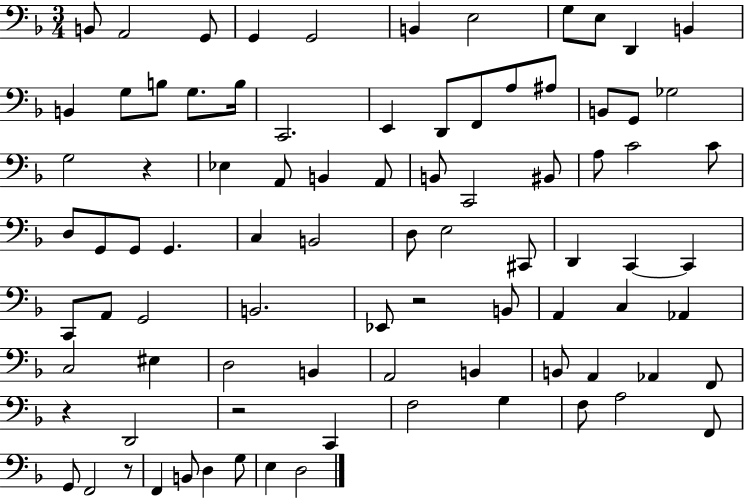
X:1
T:
M:3/4
L:1/8
K:F clef=bass
=B,, A,,4 G,, | G,,2 G,,4 | =B,,2 E,4 | G, E, D,,2 =B,,2 |
=B,,2 G, =B, G,3/2 =B,/2 | C,,6 | E,,2 D,, F,, A, ^A, | =B,, G,, _G,4 |
G,4 z2 | _E,2 A,, =B,,2 A,, | =B,, C,,4 ^B,, | A, C4 C |
D, G,, G,, G,,3 | C,2 =B,,4 | D, E,4 ^C,, | D,,2 C,,2- C,,2 |
C,, A,, G,,4 | =B,,6 | _E,, z4 =B,, | A,,2 C,2 _A,,2 |
C,4 ^E,2 | D,4 =B,,2 | A,,4 =B,,2 | =B,, A,,2 _A,,2 F,, |
z2 D,,4 | z4 C,,2 | F,4 G,2 | F, A,4 F,, |
G,, F,,4 z | F,,2 =B,, D,2 G, | E,2 D,4 |]